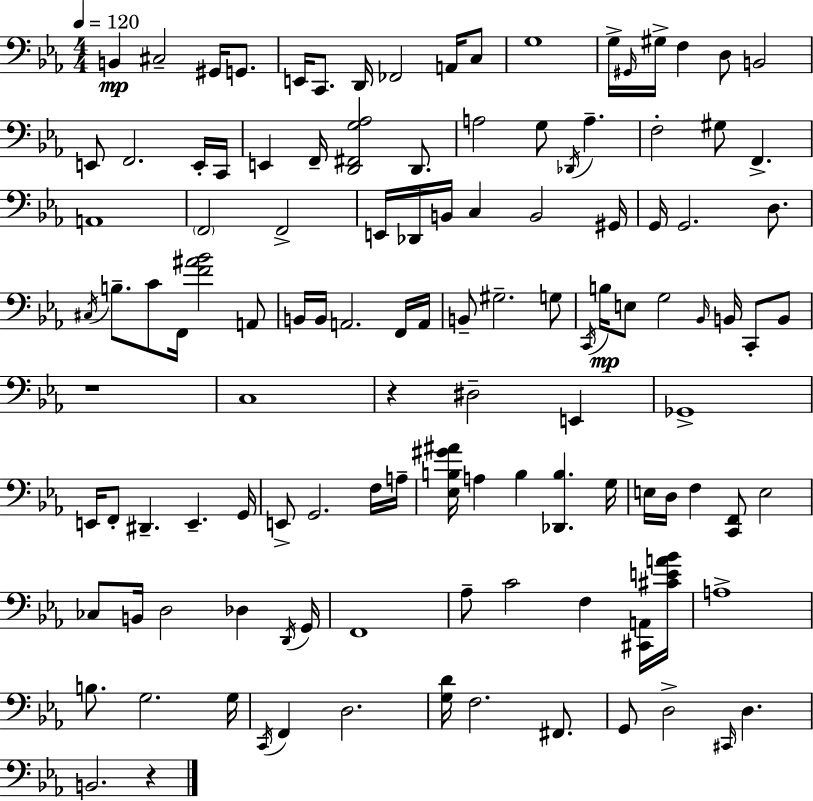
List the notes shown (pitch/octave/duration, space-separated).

B2/q C#3/h G#2/s G2/e. E2/s C2/e. D2/s Fb2/h A2/s C3/e G3/w G3/s {G#2/s} G#3/s F3/q D3/e B2/h E2/e F2/h. E2/s C2/s E2/q F2/s [D2,F#2,G3,Ab3]/h D2/e. A3/h G3/e {Db2/s} A3/q. F3/h G#3/e F2/q. A2/w F2/h F2/h E2/s Db2/s B2/s C3/q B2/h G#2/s G2/s G2/h. D3/e. {C#3/s} B3/e. C4/e F2/s [F4,A#4,Bb4]/h A2/e B2/s B2/s A2/h. F2/s A2/s B2/e G#3/h. G3/e {C2/s} B3/s E3/e G3/h {Bb2/s} B2/s C2/e B2/e R/w C3/w R/q D#3/h E2/q Gb2/w E2/s F2/e D#2/q. E2/q. G2/s E2/e G2/h. F3/s A3/s [Eb3,B3,G#4,A#4]/s A3/q B3/q [Db2,B3]/q. G3/s E3/s D3/s F3/q [C2,F2]/e E3/h Cb3/e B2/s D3/h Db3/q {D2/s} G2/s F2/w Ab3/e C4/h F3/q [C#2,A2]/s [C#4,E4,A4,Bb4]/s A3/w B3/e. G3/h. G3/s {C2/s} F2/q D3/h. [G3,D4]/s F3/h. F#2/e. G2/e D3/h {C#2/s} D3/q. B2/h. R/q